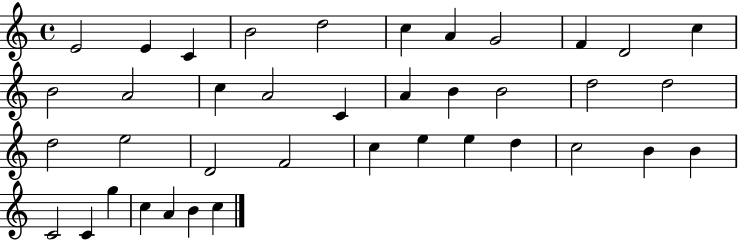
X:1
T:
M:C
L:1/8
K:C
E4 E2 C2 | B4 d4 | c2 A2 G4 | F2 D4 c2 |
B4 A4 | c2 A4 C2 | A2 B2 B4 | d4 d4 |
d4 e4 | D4 F4 | c2 e2 e2 d2 | c4 B2 B2 |
C4 C2 g2 | c2 A2 B2 c2 |]